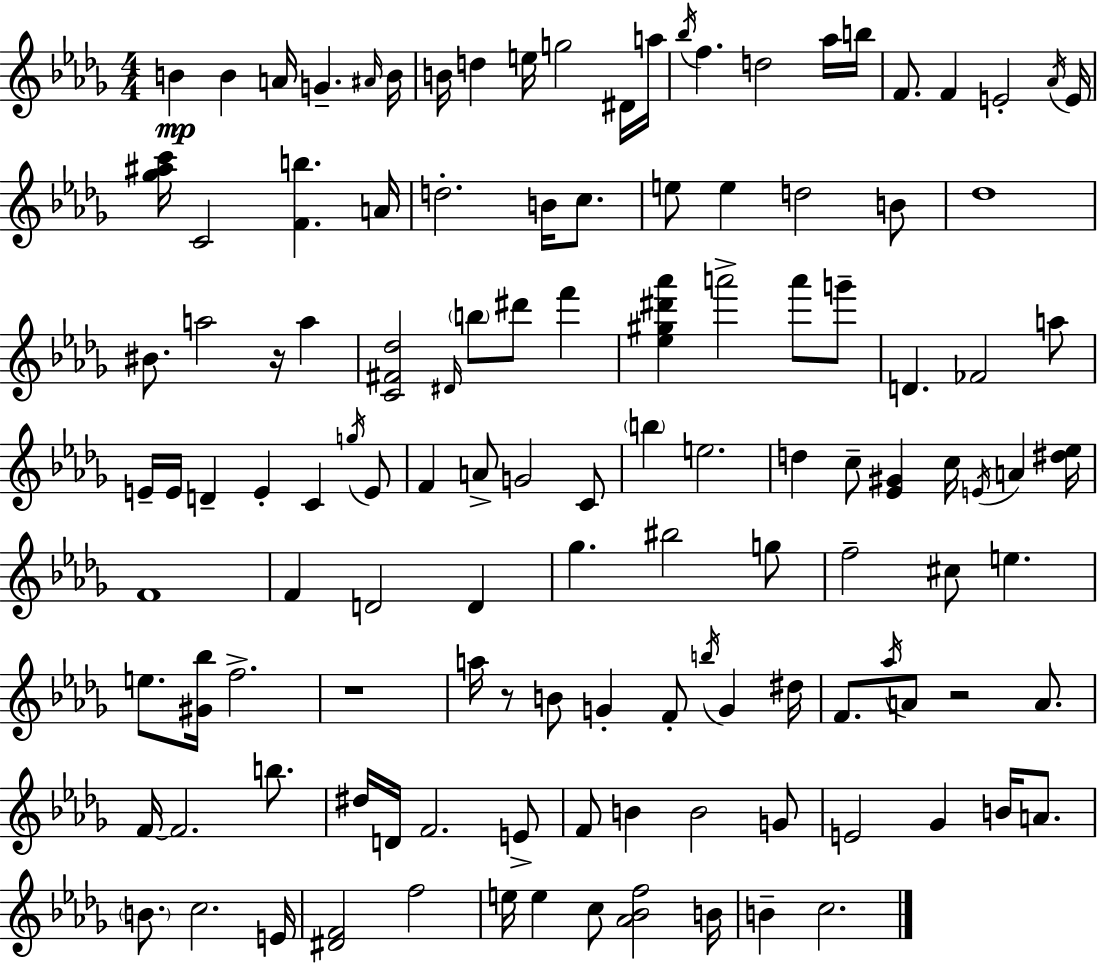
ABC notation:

X:1
T:
M:4/4
L:1/8
K:Bbm
!mp!=B2 =B2 =A/2 !tenuto!=G3 {^A/2} =B/2 | =B/2 =d2 =e/2 =g4 ^D/2 =a/2 | {/b/2} f3 =d4 a/2 =b/2 | F3/2 F2 .=E4 {/A/2} =E/2 |
[g^ac']/2 C4 [F=b]3 =A/2 | .=d6 =B/2 c3/2 | =e =e2 =d4 =B | d8 |
^B3/2 =a4 z/2 =a2 | [C^Fd]4 {^D/2} =b ^d' =f'2 | [e^g^d'a']2 !accent!=a'4 =a' !tenuto!=g' | =D3 _F4 =a |
!tenuto!=E/2 =E/2 !tenuto!=D2 .=E2 C2 {/=g/2} =E | F2 !accent!=A =G4 C | =b2 =e6 | =d2 !tenuto!c [E^G]2 c/2 {/=E/2} =A2 [^d_e]/2 |
F8 | F2 =D4 =D2 | g3 ^b4 =g | !tenuto!f4 ^c =e3 |
=e3/2 [^Gb]/2 !accent!f6 | z8 | =a/2 z =B .=G2 .F {/=b/2} =G2 ^d/2 | F3/2 {/a/2} =A z4 =A3/2 |
F/2- F6 =b3/2 | ^d/2 =D/2 F6 !accent!=E | F =B2 =B4 =G | =E4 G2 =B/2 =A3/2 |
=B3/2 c6 =E/2 | [^DF]4 f4 | =e/2 =e2 c [ABf]4 =B/2 | !tenuto!=B2 c6 |]